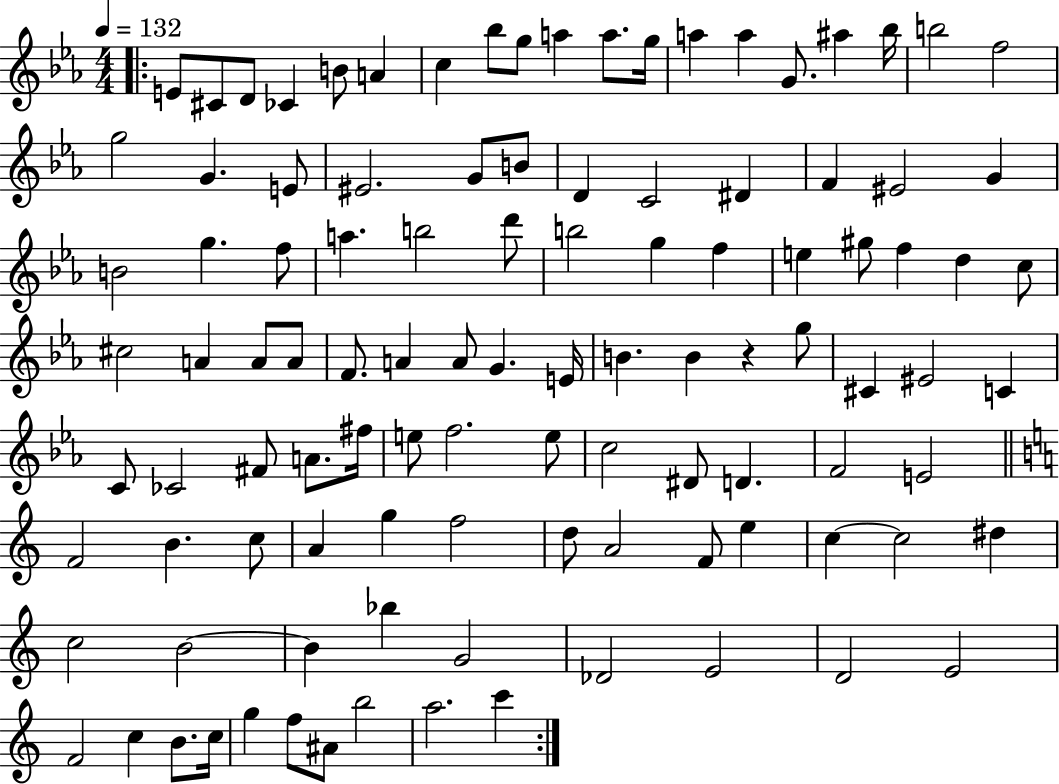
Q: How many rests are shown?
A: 1